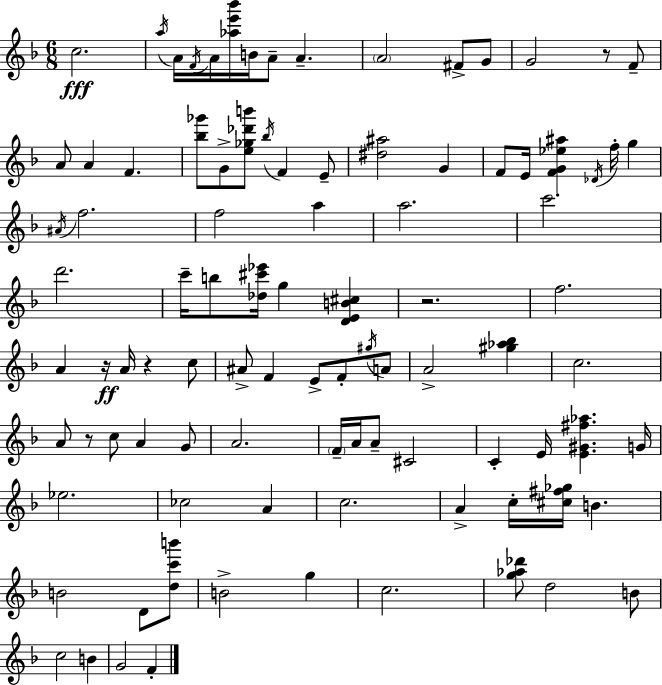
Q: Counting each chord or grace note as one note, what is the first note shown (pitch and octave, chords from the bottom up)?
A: C5